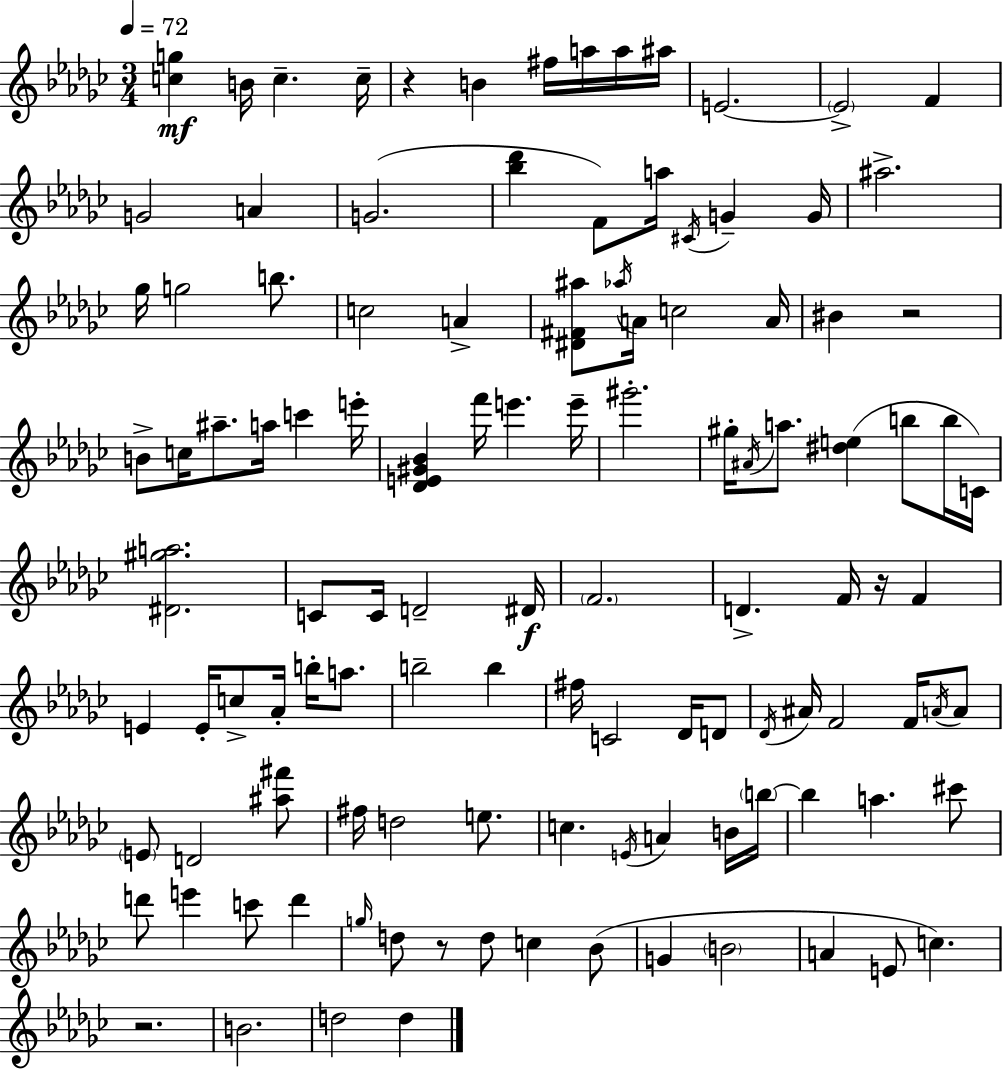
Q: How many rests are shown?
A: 5